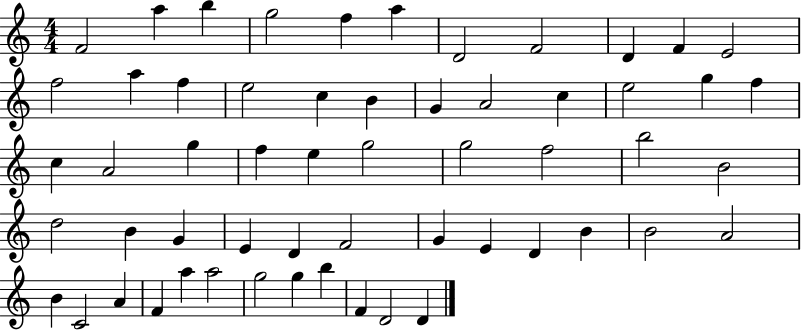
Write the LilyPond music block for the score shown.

{
  \clef treble
  \numericTimeSignature
  \time 4/4
  \key c \major
  f'2 a''4 b''4 | g''2 f''4 a''4 | d'2 f'2 | d'4 f'4 e'2 | \break f''2 a''4 f''4 | e''2 c''4 b'4 | g'4 a'2 c''4 | e''2 g''4 f''4 | \break c''4 a'2 g''4 | f''4 e''4 g''2 | g''2 f''2 | b''2 b'2 | \break d''2 b'4 g'4 | e'4 d'4 f'2 | g'4 e'4 d'4 b'4 | b'2 a'2 | \break b'4 c'2 a'4 | f'4 a''4 a''2 | g''2 g''4 b''4 | f'4 d'2 d'4 | \break \bar "|."
}